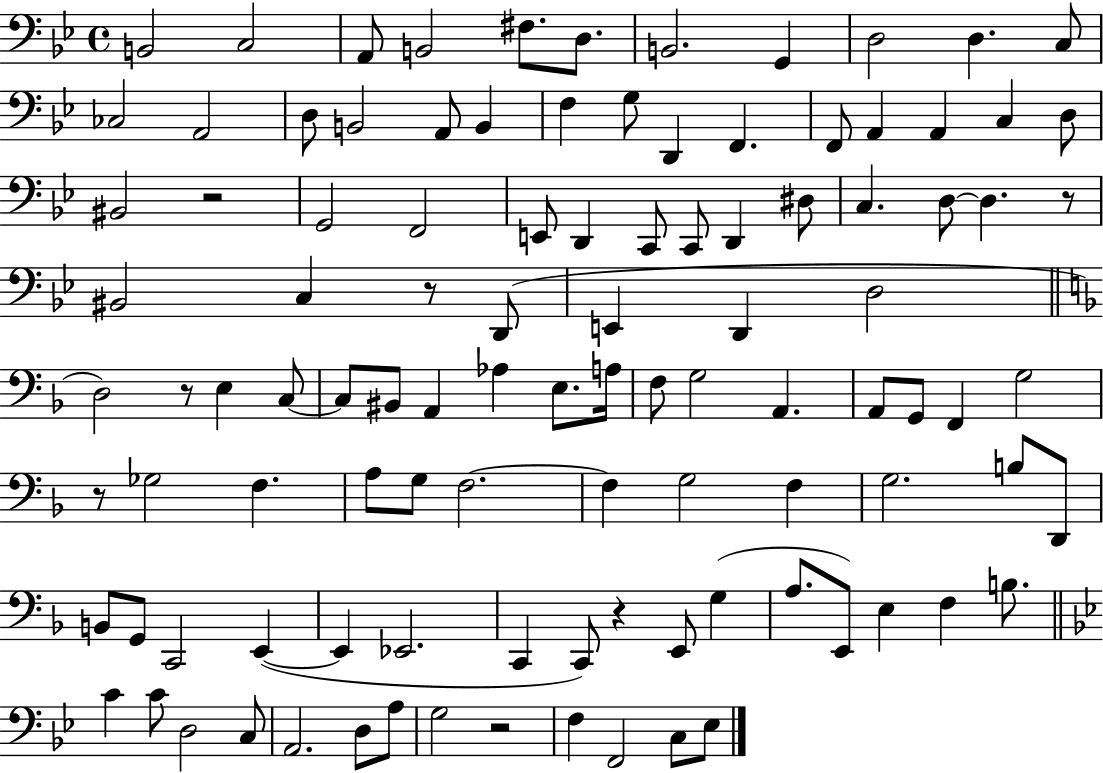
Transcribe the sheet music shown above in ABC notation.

X:1
T:
M:C
L:1/8
K:Bb clef=bass
=B,,4 C,4 | A,, =B,,4 ^F,3/2 D,3/2 | =B,,6 G,,2 | D,4 D,3 C, |
_C,4 A,,4 | D, =B,,4 A,, =B,,2 | F,2 G, D,,2 F,,3 | F,, A,,2 A,,2 C,2 D, |
^B,,4 z4 | G,,4 F,,4 | =E,, D,,2 C,, C,, D,,2 ^D, | C,3 D,- D,3 z |
^B,,4 C,2 z (D,, | =E,,2 D,,2 D,4 ||
K:F clef=bass
D,4) z E,2 C,- | C, ^B,, A,,2 _A,2 E,3/2 =A,/2 | F, G,4 A,,3 | A,, G,, F,,2 G,4 |
z _G,4 F,3 | A, G, F,6- | F,2 G,4 F,2 | G,6 =B, D,, |
=B,, G,, C,,4 (E,,2- | E,,2 _E,,6 | C,,2 C,,) z2 E,, (G,2 | A,3/2 E,,) E,2 F,2 =B,3/2 ||
K:Bb clef=bass
C2 C D,4 C, | A,,6 D, A, | G,4 z4 | F,2 F,,4 C, E, |]